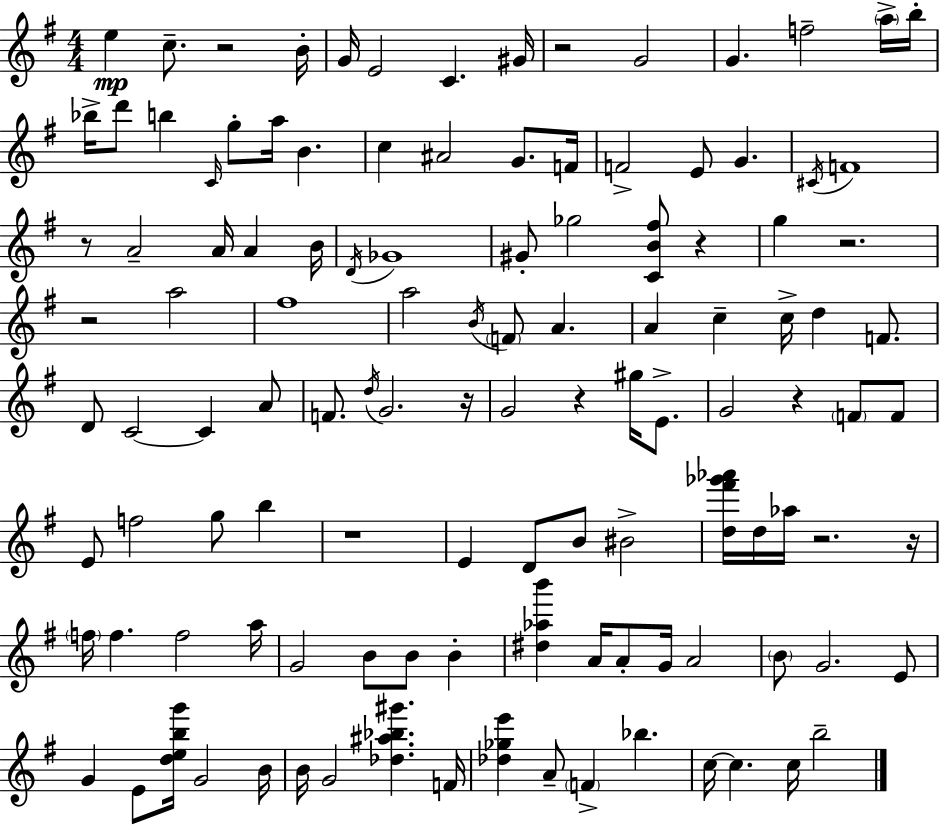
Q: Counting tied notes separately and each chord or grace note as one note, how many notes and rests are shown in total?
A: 118